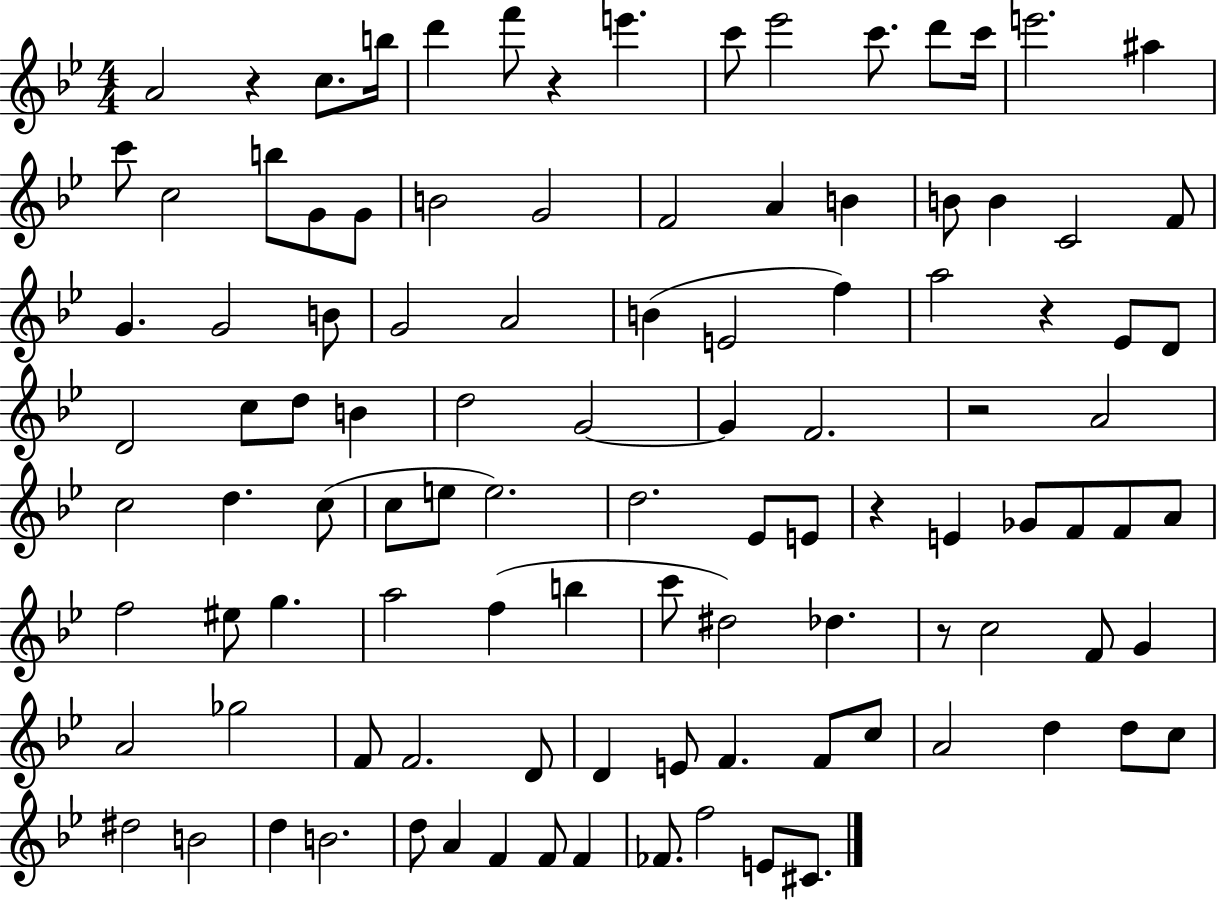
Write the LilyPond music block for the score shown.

{
  \clef treble
  \numericTimeSignature
  \time 4/4
  \key bes \major
  a'2 r4 c''8. b''16 | d'''4 f'''8 r4 e'''4. | c'''8 ees'''2 c'''8. d'''8 c'''16 | e'''2. ais''4 | \break c'''8 c''2 b''8 g'8 g'8 | b'2 g'2 | f'2 a'4 b'4 | b'8 b'4 c'2 f'8 | \break g'4. g'2 b'8 | g'2 a'2 | b'4( e'2 f''4) | a''2 r4 ees'8 d'8 | \break d'2 c''8 d''8 b'4 | d''2 g'2~ | g'4 f'2. | r2 a'2 | \break c''2 d''4. c''8( | c''8 e''8 e''2.) | d''2. ees'8 e'8 | r4 e'4 ges'8 f'8 f'8 a'8 | \break f''2 eis''8 g''4. | a''2 f''4( b''4 | c'''8 dis''2) des''4. | r8 c''2 f'8 g'4 | \break a'2 ges''2 | f'8 f'2. d'8 | d'4 e'8 f'4. f'8 c''8 | a'2 d''4 d''8 c''8 | \break dis''2 b'2 | d''4 b'2. | d''8 a'4 f'4 f'8 f'4 | fes'8. f''2 e'8 cis'8. | \break \bar "|."
}